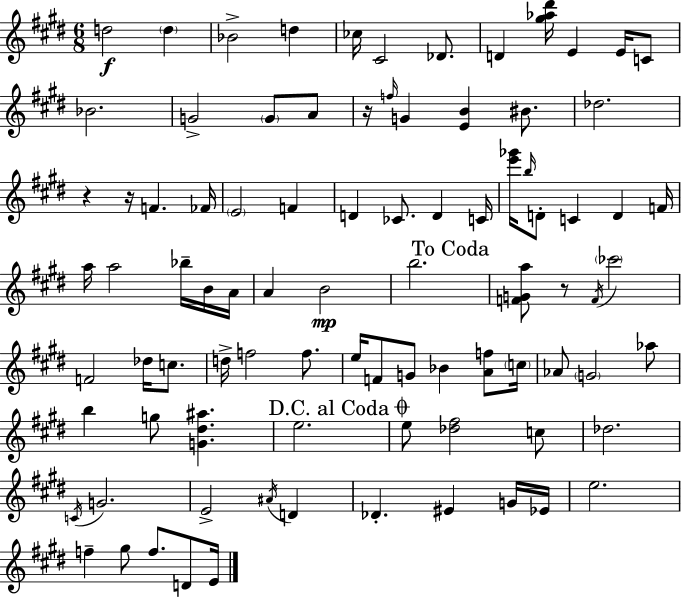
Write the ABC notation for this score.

X:1
T:
M:6/8
L:1/8
K:E
!f!=d4 =d2 | !accent!_B4 =d2 | _c/2 ^C4 _D3/2 | =D2 [g_a^d']/2 E2 E/2 =C |
_B6 | !accent!=G4 =G A | z/2 {=f/2} =G2 [EB]2 ^B3/2 | _d6 |
z2 z/2 =F3 _F/2 | E4 =F2 | =D2 _C3/2 =D2 =C/2 | [e'_g']/2 {b/2} .=D =C2 =D2 =F/2 |
a/2 a4 !tenuto!_b/2 =B/2 A/2 | A2 !mp!B4 | b6 "^To Coda"| [=F=Ga] z {/=F/2} _c'4 |
=F4 _d/2 =c3/2 | !accent!=d/2 =f4 =f3/2 | e/2 =F =G _B2 [A=f] =c/2 | _A =G4 _a |
b2 =g [=Gd^a]3 | e6 "^D.C. al Coda"| !coda!e [_df]4 =c | _d6 |
{/=C/2} =G6 | !accent!E4 {/^A/2} =D2 | ._D3 ^E2 =G/2 _E/2 | e6 |
!tenuto!=f2 g =f3/2 =D E/2 |]